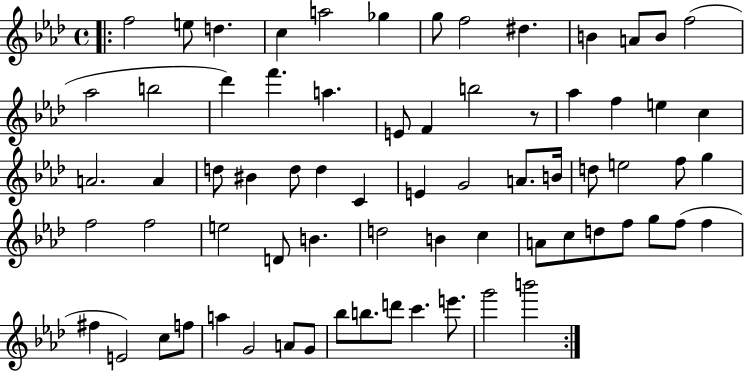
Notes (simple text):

F5/h E5/e D5/q. C5/q A5/h Gb5/q G5/e F5/h D#5/q. B4/q A4/e B4/e F5/h Ab5/h B5/h Db6/q F6/q. A5/q. E4/e F4/q B5/h R/e Ab5/q F5/q E5/q C5/q A4/h. A4/q D5/e B#4/q D5/e D5/q C4/q E4/q G4/h A4/e. B4/s D5/e E5/h F5/e G5/q F5/h F5/h E5/h D4/e B4/q. D5/h B4/q C5/q A4/e C5/e D5/e F5/e G5/e F5/e F5/q F#5/q E4/h C5/e F5/e A5/q G4/h A4/e G4/e Bb5/e B5/e. D6/e C6/q. E6/e. G6/h B6/h